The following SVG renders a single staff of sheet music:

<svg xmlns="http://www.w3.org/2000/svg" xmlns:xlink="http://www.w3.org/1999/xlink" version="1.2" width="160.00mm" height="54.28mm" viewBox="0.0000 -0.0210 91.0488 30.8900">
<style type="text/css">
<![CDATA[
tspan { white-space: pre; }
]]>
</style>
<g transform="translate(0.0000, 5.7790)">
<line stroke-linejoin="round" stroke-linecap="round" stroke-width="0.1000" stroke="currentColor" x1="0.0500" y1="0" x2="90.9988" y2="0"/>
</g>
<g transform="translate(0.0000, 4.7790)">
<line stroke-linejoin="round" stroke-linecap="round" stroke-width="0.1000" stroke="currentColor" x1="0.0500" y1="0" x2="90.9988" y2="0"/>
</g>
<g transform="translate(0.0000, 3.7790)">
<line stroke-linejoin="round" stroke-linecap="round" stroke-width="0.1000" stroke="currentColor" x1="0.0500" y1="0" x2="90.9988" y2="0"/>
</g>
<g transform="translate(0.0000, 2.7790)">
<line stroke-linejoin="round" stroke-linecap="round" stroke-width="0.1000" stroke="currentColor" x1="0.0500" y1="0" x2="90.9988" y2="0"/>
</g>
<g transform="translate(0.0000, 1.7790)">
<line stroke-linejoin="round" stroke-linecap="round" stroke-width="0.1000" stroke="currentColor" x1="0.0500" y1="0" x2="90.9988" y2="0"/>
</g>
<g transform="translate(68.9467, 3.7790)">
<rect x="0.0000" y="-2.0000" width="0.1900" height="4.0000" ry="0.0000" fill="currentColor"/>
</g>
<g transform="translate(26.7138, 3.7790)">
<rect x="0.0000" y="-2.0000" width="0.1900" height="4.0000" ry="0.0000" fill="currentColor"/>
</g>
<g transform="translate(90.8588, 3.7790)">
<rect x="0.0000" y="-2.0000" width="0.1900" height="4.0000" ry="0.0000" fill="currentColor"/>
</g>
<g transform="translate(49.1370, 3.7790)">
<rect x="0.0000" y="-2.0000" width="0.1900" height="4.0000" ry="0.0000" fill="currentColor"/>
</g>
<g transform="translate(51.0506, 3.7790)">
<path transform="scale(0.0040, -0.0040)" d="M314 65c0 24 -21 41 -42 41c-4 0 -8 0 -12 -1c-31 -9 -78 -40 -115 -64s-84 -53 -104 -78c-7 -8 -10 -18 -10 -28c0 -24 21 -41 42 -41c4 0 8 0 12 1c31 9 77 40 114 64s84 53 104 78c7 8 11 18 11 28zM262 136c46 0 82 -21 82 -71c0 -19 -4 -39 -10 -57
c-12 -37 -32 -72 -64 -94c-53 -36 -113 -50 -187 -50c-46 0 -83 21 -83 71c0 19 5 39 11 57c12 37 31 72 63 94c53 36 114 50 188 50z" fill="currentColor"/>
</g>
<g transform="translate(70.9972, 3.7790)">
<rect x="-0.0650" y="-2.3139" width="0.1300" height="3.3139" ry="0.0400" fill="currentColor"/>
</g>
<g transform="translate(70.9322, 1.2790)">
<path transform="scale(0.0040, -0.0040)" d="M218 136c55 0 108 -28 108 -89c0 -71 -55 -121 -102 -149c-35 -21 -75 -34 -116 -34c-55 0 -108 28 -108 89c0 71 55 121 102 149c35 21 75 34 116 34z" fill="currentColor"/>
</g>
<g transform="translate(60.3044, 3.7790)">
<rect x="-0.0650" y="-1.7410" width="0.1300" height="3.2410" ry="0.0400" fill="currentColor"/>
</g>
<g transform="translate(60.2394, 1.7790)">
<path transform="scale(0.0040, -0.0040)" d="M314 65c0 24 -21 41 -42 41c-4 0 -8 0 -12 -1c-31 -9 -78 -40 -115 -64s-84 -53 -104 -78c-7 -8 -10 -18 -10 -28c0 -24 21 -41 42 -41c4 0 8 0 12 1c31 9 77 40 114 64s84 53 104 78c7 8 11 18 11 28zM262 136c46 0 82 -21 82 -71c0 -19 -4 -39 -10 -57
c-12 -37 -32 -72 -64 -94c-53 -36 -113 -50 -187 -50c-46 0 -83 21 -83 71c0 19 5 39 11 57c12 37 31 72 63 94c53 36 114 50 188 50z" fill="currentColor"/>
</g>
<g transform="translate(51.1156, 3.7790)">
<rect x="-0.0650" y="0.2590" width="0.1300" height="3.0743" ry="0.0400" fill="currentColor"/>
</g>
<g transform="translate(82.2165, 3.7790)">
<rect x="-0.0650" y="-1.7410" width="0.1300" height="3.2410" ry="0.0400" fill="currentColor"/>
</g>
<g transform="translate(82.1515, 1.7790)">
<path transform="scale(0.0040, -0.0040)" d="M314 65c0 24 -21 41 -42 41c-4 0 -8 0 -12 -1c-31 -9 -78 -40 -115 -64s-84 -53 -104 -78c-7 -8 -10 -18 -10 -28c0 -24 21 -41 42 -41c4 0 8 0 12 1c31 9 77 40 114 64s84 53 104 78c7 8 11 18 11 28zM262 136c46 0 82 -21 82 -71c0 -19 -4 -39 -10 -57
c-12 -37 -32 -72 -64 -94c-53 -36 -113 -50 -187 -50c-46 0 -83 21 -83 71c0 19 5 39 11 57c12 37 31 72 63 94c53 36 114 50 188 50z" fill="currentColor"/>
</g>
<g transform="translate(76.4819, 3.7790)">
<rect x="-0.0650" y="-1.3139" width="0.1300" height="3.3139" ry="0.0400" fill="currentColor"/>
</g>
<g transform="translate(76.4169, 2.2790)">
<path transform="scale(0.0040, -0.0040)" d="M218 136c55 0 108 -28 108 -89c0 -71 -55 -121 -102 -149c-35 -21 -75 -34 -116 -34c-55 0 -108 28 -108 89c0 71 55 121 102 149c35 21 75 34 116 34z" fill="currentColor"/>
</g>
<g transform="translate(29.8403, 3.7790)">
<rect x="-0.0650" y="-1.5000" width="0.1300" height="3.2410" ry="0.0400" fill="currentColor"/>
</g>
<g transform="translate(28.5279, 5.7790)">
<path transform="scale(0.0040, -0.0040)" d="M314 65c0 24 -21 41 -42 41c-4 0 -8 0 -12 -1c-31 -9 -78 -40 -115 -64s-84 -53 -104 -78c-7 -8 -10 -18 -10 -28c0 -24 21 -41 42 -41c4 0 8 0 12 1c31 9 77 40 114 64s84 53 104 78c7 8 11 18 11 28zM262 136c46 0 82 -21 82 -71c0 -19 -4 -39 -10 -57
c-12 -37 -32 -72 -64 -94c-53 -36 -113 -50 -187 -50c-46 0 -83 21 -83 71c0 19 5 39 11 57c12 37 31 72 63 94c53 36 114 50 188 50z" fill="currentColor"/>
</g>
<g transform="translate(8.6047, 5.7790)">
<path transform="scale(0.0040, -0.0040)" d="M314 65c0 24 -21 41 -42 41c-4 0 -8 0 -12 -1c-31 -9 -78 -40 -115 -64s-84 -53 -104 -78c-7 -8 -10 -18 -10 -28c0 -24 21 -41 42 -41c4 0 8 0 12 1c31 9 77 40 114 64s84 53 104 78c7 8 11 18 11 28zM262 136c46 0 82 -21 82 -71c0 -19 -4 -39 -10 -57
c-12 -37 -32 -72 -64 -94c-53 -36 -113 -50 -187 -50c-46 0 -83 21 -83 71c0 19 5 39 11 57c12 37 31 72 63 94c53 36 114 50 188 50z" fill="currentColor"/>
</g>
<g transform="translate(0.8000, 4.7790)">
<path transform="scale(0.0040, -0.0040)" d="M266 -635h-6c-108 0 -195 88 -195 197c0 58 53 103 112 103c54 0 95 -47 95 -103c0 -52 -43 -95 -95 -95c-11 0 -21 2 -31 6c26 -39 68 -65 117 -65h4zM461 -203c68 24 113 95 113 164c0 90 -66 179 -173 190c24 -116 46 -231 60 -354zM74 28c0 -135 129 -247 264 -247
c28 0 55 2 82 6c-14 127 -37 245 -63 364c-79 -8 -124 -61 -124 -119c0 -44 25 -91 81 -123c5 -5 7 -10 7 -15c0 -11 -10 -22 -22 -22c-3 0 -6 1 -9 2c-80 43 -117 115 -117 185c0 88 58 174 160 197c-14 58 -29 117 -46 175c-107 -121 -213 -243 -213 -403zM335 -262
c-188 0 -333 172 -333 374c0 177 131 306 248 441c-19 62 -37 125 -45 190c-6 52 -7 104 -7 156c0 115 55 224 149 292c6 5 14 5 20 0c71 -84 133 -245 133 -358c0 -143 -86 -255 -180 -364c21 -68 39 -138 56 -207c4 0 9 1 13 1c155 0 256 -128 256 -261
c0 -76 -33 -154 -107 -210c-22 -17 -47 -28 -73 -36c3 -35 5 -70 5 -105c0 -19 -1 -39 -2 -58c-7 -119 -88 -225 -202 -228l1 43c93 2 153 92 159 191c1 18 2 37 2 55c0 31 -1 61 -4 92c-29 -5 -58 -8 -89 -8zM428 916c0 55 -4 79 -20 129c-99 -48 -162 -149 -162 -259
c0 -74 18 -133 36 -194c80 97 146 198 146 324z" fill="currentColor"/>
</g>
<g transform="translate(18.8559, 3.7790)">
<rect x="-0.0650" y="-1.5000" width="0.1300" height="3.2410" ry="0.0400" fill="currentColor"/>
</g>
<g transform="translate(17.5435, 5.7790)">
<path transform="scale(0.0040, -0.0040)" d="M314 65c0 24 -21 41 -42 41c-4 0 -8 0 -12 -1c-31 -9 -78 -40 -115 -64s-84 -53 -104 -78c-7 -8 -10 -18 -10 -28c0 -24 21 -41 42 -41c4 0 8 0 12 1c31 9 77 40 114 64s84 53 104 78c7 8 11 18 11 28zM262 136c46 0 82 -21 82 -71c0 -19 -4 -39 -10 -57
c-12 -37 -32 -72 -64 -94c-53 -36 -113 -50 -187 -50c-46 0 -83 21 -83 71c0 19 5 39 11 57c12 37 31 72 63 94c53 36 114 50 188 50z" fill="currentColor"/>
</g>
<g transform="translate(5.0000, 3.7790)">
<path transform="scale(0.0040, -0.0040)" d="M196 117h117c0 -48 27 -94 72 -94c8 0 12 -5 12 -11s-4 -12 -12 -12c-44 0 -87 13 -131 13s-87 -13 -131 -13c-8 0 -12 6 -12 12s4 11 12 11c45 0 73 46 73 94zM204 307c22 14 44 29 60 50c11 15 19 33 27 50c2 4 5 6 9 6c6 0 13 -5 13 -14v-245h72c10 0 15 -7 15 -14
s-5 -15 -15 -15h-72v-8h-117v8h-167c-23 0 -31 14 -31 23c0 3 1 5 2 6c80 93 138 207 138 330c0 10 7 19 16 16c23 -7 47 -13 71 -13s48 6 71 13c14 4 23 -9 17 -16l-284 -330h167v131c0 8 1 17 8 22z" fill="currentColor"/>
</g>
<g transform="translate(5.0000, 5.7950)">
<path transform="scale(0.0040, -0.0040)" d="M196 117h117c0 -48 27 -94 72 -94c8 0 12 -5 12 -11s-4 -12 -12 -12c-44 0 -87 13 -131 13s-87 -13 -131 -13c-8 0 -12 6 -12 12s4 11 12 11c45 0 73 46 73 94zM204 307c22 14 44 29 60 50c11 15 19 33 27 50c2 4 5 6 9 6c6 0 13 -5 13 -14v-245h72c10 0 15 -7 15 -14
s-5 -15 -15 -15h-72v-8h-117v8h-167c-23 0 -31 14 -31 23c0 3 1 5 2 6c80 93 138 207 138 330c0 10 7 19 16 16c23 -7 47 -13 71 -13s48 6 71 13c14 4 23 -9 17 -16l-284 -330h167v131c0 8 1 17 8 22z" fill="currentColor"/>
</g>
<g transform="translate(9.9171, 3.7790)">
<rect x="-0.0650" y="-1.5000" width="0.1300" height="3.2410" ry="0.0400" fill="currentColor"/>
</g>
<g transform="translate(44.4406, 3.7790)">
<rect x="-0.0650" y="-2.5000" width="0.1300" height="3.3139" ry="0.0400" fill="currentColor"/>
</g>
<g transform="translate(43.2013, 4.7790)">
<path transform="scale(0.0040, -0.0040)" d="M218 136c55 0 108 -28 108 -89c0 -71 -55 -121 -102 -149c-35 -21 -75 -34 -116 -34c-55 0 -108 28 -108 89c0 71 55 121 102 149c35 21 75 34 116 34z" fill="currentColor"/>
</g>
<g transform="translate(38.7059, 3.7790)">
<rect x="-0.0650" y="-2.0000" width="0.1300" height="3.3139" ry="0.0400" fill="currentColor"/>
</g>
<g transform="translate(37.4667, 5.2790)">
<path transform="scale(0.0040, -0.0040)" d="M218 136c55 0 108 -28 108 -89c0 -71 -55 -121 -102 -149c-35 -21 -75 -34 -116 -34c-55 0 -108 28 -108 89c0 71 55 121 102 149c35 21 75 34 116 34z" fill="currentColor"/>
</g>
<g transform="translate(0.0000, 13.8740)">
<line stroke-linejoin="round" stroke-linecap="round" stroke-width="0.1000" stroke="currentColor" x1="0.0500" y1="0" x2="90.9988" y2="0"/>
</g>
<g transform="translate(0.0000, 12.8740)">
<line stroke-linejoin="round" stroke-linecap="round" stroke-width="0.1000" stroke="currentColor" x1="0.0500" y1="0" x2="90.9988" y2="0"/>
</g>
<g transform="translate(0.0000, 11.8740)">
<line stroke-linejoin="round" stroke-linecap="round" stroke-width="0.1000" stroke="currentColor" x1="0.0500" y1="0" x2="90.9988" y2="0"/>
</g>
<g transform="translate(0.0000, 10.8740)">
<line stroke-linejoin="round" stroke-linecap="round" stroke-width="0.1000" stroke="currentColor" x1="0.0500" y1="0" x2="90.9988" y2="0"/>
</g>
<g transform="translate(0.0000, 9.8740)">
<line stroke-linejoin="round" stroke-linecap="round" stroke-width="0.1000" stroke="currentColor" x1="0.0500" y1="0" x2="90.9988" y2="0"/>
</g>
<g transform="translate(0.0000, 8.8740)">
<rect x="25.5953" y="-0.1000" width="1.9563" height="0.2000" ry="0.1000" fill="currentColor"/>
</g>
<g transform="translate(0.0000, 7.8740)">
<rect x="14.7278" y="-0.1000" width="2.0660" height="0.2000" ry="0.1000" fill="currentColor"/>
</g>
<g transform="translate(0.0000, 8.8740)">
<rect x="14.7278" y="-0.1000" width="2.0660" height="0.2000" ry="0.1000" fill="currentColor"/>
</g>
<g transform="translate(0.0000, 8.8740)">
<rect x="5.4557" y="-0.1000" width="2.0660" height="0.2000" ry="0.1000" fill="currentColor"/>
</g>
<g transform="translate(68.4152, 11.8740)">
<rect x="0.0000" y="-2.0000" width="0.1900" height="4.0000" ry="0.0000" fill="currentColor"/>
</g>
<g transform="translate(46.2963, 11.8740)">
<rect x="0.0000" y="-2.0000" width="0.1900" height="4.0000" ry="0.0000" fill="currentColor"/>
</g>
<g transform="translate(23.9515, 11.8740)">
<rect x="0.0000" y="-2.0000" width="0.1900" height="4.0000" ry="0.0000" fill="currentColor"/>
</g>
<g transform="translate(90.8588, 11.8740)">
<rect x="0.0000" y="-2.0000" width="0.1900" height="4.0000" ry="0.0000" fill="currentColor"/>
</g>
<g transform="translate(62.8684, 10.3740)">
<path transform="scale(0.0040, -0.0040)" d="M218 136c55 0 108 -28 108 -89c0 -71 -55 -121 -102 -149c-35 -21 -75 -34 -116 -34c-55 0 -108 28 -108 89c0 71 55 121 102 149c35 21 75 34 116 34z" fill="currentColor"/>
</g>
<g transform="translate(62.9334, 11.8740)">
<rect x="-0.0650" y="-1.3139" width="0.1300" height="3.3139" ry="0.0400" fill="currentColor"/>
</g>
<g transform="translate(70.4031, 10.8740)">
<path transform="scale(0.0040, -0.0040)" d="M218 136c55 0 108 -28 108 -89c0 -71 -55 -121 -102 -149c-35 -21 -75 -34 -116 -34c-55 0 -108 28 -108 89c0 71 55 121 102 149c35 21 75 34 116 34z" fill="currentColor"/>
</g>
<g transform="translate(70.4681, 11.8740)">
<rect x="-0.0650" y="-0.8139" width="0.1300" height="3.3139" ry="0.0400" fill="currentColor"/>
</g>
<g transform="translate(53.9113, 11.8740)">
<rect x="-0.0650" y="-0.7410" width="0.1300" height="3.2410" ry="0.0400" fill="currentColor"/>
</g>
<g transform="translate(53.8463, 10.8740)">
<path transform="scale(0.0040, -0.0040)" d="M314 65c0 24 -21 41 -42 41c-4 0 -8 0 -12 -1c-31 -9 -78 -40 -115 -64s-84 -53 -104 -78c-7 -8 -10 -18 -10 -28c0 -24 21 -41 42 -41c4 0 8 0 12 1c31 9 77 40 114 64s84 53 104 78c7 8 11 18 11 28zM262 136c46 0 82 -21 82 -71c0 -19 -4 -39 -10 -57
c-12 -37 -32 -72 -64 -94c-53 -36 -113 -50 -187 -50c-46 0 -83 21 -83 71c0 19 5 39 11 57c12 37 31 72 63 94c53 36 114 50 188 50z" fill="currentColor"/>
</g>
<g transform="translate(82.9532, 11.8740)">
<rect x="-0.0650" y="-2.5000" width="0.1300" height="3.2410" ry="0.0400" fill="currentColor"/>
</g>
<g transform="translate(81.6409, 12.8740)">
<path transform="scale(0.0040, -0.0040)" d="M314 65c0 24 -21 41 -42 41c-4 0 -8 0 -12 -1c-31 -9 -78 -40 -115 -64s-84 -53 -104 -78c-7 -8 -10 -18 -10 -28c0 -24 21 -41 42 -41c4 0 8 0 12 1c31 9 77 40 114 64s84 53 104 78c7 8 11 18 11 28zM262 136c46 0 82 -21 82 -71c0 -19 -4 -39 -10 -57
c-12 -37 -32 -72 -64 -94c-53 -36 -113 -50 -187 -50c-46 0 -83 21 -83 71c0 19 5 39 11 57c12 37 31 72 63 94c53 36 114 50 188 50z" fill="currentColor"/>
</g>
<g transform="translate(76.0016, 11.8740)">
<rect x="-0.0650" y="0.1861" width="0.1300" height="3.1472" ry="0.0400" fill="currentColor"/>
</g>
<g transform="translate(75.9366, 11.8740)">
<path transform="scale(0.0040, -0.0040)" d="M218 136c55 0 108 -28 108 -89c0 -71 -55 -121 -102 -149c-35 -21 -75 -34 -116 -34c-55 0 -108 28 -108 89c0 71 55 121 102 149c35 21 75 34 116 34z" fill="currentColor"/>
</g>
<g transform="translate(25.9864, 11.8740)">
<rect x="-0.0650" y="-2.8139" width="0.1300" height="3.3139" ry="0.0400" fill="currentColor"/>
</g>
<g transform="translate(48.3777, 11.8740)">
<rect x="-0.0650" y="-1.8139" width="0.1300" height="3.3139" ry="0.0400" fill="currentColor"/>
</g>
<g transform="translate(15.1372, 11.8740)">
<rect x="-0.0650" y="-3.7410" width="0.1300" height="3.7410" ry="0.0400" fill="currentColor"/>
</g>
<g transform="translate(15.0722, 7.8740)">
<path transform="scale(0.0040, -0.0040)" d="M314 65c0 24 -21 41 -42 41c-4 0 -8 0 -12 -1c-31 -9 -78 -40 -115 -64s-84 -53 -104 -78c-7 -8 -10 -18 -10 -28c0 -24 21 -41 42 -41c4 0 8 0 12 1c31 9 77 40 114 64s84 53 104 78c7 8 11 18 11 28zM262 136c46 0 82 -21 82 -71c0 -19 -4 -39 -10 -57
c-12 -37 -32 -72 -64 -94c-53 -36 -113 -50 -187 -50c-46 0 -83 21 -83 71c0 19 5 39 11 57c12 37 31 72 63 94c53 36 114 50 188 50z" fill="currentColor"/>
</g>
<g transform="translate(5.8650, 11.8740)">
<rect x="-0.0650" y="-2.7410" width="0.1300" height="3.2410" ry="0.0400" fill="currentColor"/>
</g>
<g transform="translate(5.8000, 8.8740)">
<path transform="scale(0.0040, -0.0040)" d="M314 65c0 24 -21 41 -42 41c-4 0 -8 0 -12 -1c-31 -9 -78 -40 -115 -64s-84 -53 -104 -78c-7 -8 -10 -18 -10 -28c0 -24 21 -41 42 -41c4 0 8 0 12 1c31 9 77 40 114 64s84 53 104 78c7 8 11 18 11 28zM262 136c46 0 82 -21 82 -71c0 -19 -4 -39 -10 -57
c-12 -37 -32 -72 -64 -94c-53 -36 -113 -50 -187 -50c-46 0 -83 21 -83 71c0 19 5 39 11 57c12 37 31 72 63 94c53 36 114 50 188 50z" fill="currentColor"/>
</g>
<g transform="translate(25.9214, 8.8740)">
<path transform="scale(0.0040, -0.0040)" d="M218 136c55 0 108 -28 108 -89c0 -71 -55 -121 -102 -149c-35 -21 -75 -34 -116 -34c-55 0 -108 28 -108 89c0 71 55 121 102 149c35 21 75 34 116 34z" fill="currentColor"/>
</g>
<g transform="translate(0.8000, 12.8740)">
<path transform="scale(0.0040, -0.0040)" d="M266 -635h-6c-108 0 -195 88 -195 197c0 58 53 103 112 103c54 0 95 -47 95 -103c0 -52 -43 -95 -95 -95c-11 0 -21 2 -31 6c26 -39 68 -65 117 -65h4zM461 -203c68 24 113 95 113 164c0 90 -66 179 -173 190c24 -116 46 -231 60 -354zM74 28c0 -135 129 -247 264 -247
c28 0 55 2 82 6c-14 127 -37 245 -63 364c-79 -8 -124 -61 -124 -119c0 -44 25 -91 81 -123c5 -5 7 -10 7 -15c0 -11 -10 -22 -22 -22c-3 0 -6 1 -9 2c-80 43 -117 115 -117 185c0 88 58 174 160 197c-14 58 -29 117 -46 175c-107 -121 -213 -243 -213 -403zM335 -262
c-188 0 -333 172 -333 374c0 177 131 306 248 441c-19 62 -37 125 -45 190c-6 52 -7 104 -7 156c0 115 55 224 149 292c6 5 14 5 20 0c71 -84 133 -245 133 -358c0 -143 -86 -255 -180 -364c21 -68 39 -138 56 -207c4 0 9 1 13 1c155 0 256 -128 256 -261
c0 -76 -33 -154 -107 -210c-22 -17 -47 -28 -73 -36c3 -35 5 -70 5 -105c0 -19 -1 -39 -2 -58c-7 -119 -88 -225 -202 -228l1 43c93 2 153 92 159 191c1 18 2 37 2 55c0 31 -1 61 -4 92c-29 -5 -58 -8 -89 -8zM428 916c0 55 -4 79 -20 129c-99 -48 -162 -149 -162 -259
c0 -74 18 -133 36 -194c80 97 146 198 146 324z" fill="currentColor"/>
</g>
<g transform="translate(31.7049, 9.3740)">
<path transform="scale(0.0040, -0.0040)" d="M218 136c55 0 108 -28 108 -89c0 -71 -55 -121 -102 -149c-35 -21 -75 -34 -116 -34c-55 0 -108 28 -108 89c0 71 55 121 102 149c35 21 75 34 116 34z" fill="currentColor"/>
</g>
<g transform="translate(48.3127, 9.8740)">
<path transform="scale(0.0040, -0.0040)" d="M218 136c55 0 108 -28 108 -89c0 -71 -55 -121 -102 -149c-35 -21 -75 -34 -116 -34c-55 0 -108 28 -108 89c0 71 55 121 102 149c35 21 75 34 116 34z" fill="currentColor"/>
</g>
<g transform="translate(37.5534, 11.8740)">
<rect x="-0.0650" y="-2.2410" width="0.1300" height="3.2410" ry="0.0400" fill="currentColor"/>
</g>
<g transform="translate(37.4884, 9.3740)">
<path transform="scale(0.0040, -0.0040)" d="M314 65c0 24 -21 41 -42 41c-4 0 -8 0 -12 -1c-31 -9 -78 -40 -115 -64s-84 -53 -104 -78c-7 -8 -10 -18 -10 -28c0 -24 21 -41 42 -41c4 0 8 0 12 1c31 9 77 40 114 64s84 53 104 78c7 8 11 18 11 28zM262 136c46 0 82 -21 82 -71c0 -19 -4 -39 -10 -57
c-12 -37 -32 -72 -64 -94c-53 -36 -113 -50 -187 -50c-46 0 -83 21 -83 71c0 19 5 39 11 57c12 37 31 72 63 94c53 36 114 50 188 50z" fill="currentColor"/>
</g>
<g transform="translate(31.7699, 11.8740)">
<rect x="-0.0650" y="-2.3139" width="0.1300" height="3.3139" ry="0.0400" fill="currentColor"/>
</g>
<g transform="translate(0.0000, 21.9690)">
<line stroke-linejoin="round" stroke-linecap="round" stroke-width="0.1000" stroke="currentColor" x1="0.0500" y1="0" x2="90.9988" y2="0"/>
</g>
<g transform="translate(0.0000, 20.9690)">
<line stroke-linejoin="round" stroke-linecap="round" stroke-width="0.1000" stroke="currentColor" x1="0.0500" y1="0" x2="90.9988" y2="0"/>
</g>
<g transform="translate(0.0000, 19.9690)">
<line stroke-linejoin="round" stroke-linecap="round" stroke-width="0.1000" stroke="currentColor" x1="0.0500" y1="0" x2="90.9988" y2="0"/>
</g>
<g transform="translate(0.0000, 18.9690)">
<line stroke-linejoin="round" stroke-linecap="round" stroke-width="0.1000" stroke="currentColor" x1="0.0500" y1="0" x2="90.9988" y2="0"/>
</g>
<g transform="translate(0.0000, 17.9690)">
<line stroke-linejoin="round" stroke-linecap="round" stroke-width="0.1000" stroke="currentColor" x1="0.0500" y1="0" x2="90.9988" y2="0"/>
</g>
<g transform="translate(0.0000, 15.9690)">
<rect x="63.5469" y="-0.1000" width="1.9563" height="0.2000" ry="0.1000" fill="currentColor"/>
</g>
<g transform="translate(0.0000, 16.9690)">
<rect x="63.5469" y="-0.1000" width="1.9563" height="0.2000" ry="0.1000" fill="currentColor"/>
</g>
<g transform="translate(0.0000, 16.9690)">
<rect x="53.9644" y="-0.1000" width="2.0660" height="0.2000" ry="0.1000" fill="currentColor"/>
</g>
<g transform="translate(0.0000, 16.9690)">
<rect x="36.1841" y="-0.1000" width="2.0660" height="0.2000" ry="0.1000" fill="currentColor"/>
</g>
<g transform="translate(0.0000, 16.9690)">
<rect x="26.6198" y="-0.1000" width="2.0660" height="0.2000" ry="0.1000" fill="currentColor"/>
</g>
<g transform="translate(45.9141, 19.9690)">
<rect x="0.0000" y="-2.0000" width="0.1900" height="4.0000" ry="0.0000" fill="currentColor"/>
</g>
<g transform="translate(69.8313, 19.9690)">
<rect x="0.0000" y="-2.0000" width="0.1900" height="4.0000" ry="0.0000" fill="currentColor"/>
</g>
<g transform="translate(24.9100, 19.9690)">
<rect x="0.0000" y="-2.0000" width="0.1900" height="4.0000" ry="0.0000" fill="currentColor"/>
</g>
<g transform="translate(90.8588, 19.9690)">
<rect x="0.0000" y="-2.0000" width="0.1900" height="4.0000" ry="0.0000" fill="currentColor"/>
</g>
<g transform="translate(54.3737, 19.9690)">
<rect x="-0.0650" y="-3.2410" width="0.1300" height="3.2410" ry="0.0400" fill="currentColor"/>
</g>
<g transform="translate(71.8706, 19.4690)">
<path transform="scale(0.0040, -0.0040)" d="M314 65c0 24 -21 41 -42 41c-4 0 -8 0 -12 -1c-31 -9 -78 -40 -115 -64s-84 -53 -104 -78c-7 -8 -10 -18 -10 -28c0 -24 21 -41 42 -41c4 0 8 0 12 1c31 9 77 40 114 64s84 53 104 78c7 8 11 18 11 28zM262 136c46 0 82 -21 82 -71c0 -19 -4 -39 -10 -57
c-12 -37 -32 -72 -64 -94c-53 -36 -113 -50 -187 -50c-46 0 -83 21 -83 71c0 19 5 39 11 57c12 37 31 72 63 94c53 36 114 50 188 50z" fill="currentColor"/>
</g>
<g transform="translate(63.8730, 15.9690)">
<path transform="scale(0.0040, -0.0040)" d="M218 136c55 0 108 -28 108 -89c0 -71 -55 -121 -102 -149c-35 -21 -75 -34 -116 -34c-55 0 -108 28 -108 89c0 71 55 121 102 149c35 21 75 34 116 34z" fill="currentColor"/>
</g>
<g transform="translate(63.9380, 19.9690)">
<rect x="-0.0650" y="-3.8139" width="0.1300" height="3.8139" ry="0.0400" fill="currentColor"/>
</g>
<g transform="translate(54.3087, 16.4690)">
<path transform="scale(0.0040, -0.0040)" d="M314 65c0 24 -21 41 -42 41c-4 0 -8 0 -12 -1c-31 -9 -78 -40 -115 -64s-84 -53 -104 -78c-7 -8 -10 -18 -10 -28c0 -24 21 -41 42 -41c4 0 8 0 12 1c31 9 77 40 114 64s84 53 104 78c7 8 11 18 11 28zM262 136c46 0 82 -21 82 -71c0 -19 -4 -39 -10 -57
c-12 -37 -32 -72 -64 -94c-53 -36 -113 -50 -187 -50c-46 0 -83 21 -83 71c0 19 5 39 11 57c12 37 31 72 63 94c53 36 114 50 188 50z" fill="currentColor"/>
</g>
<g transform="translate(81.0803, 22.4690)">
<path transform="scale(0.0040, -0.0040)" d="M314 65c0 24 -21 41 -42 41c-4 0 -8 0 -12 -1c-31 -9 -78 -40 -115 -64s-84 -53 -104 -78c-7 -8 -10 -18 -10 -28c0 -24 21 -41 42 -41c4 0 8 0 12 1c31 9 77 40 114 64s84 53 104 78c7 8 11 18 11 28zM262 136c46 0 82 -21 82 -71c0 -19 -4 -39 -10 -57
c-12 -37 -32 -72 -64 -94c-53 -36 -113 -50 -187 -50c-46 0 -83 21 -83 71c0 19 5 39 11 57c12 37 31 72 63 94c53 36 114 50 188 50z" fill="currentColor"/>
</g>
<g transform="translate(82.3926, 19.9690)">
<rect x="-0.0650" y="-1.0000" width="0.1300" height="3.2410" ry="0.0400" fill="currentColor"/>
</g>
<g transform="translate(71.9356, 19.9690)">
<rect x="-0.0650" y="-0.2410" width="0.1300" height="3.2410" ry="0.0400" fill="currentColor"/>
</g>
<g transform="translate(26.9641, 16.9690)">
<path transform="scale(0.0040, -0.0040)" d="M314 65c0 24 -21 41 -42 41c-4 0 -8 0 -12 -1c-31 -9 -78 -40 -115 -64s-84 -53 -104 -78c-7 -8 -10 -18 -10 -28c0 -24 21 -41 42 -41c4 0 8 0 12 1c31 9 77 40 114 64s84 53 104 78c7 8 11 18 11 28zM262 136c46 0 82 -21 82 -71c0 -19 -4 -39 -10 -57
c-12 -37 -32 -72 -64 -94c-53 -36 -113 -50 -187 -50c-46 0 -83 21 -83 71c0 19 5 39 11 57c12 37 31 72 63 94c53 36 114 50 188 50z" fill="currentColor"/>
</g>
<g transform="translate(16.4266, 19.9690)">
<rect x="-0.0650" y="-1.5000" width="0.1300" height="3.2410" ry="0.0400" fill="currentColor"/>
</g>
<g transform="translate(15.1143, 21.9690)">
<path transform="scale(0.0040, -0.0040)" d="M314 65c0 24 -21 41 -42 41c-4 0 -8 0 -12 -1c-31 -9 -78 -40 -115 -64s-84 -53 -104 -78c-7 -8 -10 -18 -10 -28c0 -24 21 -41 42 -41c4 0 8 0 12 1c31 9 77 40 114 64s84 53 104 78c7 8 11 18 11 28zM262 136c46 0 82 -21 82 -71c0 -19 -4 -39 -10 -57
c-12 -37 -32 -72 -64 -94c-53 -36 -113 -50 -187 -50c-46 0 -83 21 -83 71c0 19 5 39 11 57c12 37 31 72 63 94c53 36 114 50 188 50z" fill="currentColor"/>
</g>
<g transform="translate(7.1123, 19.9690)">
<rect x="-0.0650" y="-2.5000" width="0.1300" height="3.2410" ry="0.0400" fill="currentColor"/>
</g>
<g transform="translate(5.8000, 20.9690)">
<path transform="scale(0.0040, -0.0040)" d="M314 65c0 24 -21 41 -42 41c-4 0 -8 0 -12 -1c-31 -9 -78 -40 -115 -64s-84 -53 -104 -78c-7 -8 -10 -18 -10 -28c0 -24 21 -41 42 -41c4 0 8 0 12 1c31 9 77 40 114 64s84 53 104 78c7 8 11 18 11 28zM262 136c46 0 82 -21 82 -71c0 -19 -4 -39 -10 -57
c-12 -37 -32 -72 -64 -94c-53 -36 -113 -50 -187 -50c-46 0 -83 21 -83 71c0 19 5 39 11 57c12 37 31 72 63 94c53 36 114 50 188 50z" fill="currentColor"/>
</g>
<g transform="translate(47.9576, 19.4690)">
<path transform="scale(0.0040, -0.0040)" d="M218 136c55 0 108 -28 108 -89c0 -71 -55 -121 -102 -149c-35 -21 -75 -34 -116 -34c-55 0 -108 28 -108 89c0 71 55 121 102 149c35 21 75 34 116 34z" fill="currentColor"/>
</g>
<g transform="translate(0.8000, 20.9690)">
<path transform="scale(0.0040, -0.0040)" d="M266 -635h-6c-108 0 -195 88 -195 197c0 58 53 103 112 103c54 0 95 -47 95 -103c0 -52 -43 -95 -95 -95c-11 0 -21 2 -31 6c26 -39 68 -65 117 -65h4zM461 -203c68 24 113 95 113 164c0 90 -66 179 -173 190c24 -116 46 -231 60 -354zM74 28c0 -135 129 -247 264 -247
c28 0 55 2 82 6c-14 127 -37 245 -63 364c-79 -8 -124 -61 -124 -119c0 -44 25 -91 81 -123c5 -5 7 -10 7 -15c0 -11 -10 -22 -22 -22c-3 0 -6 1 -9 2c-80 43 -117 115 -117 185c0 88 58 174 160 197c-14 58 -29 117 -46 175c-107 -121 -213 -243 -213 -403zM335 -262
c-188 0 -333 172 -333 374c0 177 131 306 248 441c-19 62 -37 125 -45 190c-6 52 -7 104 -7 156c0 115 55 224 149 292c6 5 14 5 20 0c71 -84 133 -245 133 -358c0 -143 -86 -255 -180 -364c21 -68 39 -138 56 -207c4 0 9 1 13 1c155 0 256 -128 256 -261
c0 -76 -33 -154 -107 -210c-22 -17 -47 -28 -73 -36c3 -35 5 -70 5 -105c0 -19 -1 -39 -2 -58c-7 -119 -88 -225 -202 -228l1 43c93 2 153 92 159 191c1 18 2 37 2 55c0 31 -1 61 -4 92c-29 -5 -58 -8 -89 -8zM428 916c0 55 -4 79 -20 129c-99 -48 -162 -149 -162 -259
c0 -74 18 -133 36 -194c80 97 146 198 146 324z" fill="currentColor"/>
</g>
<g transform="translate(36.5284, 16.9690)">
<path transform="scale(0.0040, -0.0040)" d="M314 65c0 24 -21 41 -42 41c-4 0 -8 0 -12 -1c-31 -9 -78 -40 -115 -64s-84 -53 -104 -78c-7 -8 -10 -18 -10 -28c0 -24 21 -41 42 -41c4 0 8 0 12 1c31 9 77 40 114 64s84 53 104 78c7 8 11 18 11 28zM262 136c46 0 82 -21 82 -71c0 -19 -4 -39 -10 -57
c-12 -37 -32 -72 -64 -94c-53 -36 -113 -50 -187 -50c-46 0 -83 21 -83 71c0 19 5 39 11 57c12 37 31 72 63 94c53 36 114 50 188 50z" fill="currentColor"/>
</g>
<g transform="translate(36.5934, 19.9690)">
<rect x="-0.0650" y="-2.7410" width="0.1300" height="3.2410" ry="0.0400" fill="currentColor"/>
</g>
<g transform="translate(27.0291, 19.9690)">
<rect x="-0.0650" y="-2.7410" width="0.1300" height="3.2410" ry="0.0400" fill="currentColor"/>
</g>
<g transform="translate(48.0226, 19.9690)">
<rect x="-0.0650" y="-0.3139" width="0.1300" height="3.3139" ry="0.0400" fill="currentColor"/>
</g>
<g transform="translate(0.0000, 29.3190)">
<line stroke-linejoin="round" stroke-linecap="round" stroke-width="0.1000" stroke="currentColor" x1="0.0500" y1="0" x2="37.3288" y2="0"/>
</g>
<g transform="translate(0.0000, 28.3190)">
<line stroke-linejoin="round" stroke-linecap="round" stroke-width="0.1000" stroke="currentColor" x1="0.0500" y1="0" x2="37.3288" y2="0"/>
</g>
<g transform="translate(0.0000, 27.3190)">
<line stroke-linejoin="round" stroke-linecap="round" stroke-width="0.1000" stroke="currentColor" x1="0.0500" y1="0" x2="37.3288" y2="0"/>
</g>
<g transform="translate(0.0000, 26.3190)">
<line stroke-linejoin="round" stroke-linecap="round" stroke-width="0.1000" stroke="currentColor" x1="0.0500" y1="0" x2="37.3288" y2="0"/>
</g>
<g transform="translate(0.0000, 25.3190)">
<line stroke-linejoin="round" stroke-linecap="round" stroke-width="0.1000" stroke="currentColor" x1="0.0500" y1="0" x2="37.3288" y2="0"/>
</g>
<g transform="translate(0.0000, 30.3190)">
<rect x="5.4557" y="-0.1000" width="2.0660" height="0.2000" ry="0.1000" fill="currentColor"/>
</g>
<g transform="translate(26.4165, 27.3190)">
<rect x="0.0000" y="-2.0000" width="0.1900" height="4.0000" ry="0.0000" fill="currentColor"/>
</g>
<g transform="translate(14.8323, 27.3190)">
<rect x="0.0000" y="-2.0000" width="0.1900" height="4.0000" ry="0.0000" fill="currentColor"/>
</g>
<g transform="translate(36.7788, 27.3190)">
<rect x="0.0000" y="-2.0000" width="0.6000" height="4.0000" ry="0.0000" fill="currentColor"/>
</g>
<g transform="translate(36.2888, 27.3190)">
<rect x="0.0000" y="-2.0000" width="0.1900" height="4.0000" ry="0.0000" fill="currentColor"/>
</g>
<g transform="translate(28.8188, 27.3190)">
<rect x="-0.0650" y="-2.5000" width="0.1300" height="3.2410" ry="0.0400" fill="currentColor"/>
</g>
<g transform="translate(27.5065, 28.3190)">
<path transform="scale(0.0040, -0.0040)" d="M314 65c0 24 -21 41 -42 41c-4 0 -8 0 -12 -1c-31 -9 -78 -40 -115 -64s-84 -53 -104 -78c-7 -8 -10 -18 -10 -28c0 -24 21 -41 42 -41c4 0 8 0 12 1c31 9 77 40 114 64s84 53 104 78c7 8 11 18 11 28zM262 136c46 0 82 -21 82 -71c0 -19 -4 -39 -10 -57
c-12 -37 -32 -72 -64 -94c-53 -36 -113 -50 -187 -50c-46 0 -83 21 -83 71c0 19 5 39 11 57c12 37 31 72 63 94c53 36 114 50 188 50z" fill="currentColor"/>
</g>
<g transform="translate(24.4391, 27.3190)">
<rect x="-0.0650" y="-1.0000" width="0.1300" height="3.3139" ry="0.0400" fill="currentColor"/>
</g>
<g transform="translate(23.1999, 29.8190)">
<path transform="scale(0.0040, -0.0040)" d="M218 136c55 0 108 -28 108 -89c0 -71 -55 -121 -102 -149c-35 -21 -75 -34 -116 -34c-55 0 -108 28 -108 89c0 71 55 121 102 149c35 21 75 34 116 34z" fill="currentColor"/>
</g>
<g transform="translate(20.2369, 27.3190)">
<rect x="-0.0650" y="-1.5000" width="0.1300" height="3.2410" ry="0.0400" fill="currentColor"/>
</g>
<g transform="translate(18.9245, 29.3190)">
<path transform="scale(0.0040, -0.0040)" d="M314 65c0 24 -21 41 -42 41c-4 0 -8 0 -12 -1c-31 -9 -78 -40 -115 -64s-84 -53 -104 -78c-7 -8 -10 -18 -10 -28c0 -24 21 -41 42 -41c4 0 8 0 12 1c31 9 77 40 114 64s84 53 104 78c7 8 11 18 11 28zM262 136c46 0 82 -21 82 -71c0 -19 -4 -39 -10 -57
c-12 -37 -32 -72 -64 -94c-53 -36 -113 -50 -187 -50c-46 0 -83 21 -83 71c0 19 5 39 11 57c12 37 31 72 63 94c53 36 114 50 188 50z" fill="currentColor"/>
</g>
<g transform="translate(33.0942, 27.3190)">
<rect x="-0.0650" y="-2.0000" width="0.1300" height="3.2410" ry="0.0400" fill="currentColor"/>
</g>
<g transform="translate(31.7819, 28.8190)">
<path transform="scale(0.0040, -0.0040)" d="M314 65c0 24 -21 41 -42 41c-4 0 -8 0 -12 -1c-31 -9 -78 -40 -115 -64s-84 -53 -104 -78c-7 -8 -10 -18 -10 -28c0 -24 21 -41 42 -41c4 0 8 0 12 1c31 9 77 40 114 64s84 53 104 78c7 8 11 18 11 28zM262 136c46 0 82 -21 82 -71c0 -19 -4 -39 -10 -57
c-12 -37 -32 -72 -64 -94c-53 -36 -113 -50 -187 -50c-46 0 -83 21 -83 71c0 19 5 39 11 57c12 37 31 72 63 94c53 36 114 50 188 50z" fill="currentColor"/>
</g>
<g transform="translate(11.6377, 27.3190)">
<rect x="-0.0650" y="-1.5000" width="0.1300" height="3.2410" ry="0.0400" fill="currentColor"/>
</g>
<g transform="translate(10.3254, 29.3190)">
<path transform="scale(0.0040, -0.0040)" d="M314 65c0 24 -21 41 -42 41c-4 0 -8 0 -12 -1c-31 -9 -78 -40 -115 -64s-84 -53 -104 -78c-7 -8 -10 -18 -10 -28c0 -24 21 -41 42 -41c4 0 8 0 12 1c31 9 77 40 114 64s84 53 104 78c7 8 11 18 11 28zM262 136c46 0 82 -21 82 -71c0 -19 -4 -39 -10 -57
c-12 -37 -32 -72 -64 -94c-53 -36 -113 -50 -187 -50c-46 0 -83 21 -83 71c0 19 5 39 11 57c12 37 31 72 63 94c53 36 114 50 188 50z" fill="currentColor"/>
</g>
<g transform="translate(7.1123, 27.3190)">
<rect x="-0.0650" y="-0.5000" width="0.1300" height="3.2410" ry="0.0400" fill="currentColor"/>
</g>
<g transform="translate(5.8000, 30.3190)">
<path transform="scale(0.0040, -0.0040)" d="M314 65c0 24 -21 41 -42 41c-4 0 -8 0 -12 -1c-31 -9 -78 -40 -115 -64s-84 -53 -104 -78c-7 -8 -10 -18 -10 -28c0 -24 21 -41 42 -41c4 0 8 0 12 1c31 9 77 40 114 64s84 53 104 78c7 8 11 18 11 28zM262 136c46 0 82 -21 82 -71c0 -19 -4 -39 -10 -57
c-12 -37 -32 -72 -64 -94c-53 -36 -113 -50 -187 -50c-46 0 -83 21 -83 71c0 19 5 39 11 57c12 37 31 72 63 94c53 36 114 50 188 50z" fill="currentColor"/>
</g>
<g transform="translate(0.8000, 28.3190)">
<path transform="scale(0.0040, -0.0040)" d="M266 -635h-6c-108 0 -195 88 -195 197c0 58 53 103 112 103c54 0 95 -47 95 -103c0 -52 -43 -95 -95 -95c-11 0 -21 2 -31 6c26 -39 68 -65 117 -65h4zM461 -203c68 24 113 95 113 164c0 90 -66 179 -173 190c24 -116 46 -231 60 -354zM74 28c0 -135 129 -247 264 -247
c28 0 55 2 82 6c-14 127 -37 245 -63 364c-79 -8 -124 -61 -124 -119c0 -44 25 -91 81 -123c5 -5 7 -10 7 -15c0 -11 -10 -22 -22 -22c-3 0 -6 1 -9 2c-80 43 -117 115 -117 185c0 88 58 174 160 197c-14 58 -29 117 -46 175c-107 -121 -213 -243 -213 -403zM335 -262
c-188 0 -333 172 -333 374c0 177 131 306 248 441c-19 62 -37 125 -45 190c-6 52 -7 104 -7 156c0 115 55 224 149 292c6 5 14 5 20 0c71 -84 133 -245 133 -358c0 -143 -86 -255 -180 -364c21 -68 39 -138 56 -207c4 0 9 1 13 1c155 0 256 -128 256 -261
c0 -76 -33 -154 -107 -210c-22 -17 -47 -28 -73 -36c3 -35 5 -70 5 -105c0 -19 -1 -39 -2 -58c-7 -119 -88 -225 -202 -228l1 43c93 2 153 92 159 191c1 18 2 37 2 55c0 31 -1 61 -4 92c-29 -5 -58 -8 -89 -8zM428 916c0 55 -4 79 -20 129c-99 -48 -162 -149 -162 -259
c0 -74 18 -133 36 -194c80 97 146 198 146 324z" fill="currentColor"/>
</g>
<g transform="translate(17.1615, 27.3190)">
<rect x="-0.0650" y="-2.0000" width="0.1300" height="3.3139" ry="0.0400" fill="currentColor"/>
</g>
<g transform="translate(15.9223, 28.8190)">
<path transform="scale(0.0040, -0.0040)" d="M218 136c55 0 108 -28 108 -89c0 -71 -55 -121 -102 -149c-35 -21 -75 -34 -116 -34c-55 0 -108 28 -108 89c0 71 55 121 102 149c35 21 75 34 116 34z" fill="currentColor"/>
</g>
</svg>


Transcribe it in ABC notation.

X:1
T:
M:4/4
L:1/8
K:C
E4 E4 | E4 F2 G2 | B4 f4 | g2 e2 f4 |
a4 c'4 | a2 g2 g4 | f2 d4 e2 | d2 B2 G4 |
G4 E4 | a4 a4 | c2 b4 c'2 | c4 D4 |
C4 E4 | F2 E4 D2 | G4 F4 |]